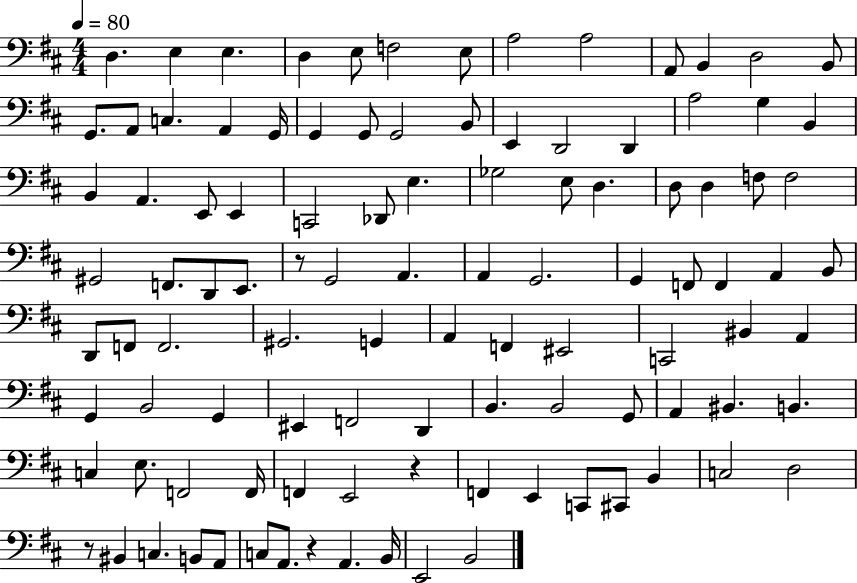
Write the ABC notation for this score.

X:1
T:
M:4/4
L:1/8
Q:1/4=80
K:D clef=bass
D,3 E,2 E,3 | D,2 E, =F,4 E, | A,4 A,4 | A,, B,,2 D,4 B,, |
G,,3/2 A,, =C,3 A,,2 G,,/2 | G,,2 G,, G,,4 B,, | E,,2 D,,4 D,,2 | A,4 G,2 B,,2 |
B,,2 A,,3 E,, E,,2 | =C,,4 _D,, E,3 | _G,4 E, D,3 | D, D,2 =F, =F,4 |
^G,,4 =F,,3/2 D,, E,,3/2 | z G,,4 A,,3 | A,,2 G,,6 | G,,2 =F,, =F,,2 A,,2 B,, |
D,, =F,, =F,,6 | ^G,,6 =G,,2 | A,,2 =F,,2 ^E,,4 | =C,,4 ^B,,2 A,,2 |
G,,2 B,,4 G,,2 | ^E,,2 =F,,4 D,,2 | B,,3 B,,4 G,, | A,,2 ^B,,3 =B,,3 |
=C,2 E,3/2 =F,,4 =F,,/2 | =F,,2 E,,4 z2 | =F,,2 E,,2 =C,, ^C,, B,,2 | =C,4 D,4 |
z ^B,,2 =C,3 =B,, A,, | =C, A,,3/2 z2 A,,3 B,,/2 | E,,4 B,,4 |]